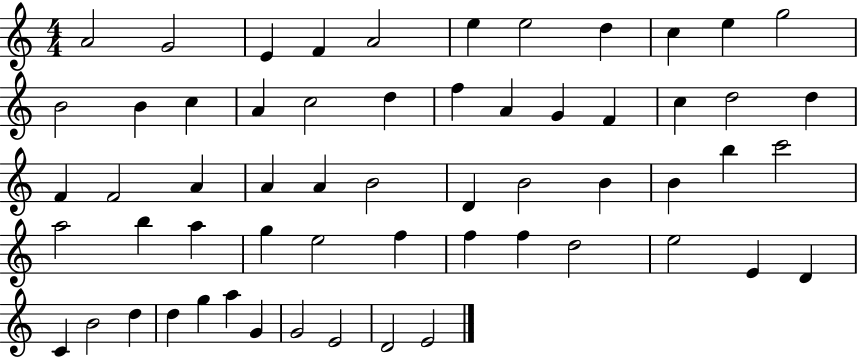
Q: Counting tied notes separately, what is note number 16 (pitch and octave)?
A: C5